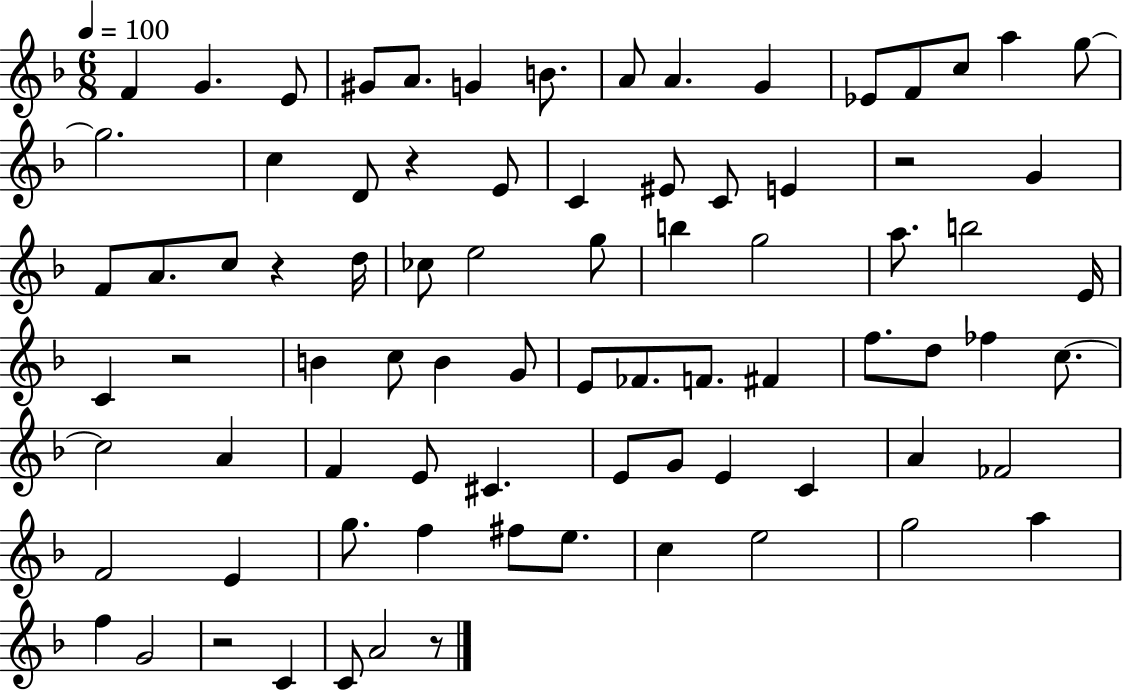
{
  \clef treble
  \numericTimeSignature
  \time 6/8
  \key f \major
  \tempo 4 = 100
  f'4 g'4. e'8 | gis'8 a'8. g'4 b'8. | a'8 a'4. g'4 | ees'8 f'8 c''8 a''4 g''8~ | \break g''2. | c''4 d'8 r4 e'8 | c'4 eis'8 c'8 e'4 | r2 g'4 | \break f'8 a'8. c''8 r4 d''16 | ces''8 e''2 g''8 | b''4 g''2 | a''8. b''2 e'16 | \break c'4 r2 | b'4 c''8 b'4 g'8 | e'8 fes'8. f'8. fis'4 | f''8. d''8 fes''4 c''8.~ | \break c''2 a'4 | f'4 e'8 cis'4. | e'8 g'8 e'4 c'4 | a'4 fes'2 | \break f'2 e'4 | g''8. f''4 fis''8 e''8. | c''4 e''2 | g''2 a''4 | \break f''4 g'2 | r2 c'4 | c'8 a'2 r8 | \bar "|."
}